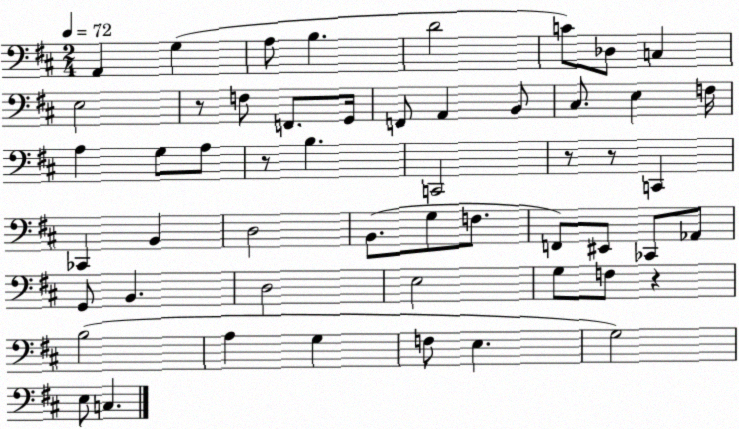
X:1
T:
M:2/4
L:1/8
Q:1/4=72
K:D clef=bass
A,,2 (G,2 | A, B,3 | D4 | =C) _D, =C,2 |
E,4 | z =F, =F,,3/2 G,,/2 | =F,, A,,2 B,, | C,3/2 E,2 =F,/2 |
A,2 G, A, | z B,3 | =C,,4 | z z =C,,2 |
_C,,2 B,,2 | D,4 | (B,,3/2 G, =F,3/2 | =F,,) ^E,, _C,, _A,, |
G,, B,,3 | D,4 | E,4 | G, =F, z2 |
(B,4 | A,2 G,2 | =F, E,3 | G,4) |
E, =C,3 |]